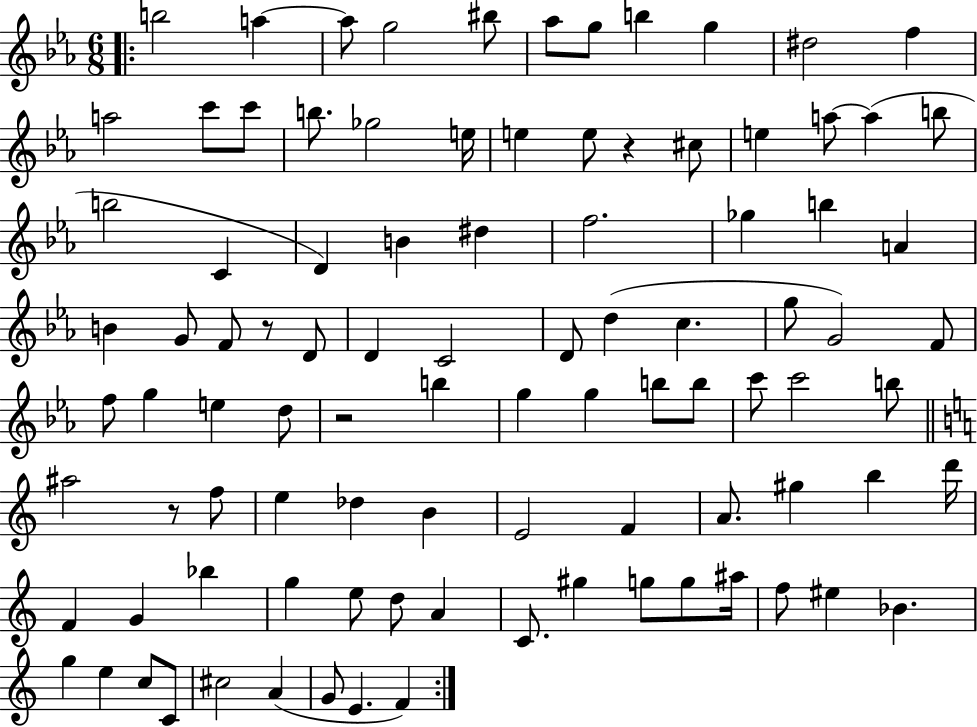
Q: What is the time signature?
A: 6/8